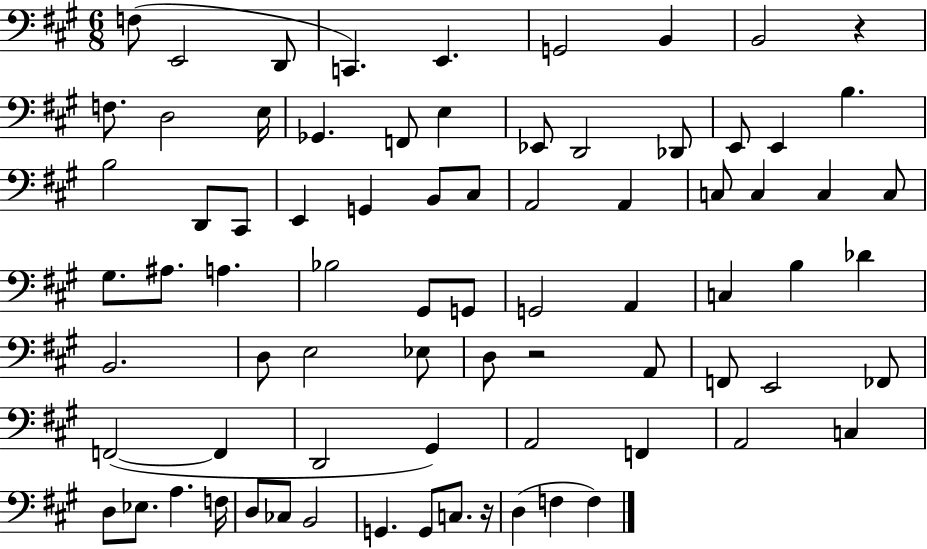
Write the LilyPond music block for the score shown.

{
  \clef bass
  \numericTimeSignature
  \time 6/8
  \key a \major
  f8( e,2 d,8 | c,4.) e,4. | g,2 b,4 | b,2 r4 | \break f8. d2 e16 | ges,4. f,8 e4 | ees,8 d,2 des,8 | e,8 e,4 b4. | \break b2 d,8 cis,8 | e,4 g,4 b,8 cis8 | a,2 a,4 | c8 c4 c4 c8 | \break gis8. ais8. a4. | bes2 gis,8 g,8 | g,2 a,4 | c4 b4 des'4 | \break b,2. | d8 e2 ees8 | d8 r2 a,8 | f,8 e,2 fes,8 | \break f,2~( f,4 | d,2 gis,4) | a,2 f,4 | a,2 c4 | \break d8 ees8. a4. f16 | d8 ces8 b,2 | g,4. g,8 c8. r16 | d4( f4 f4) | \break \bar "|."
}